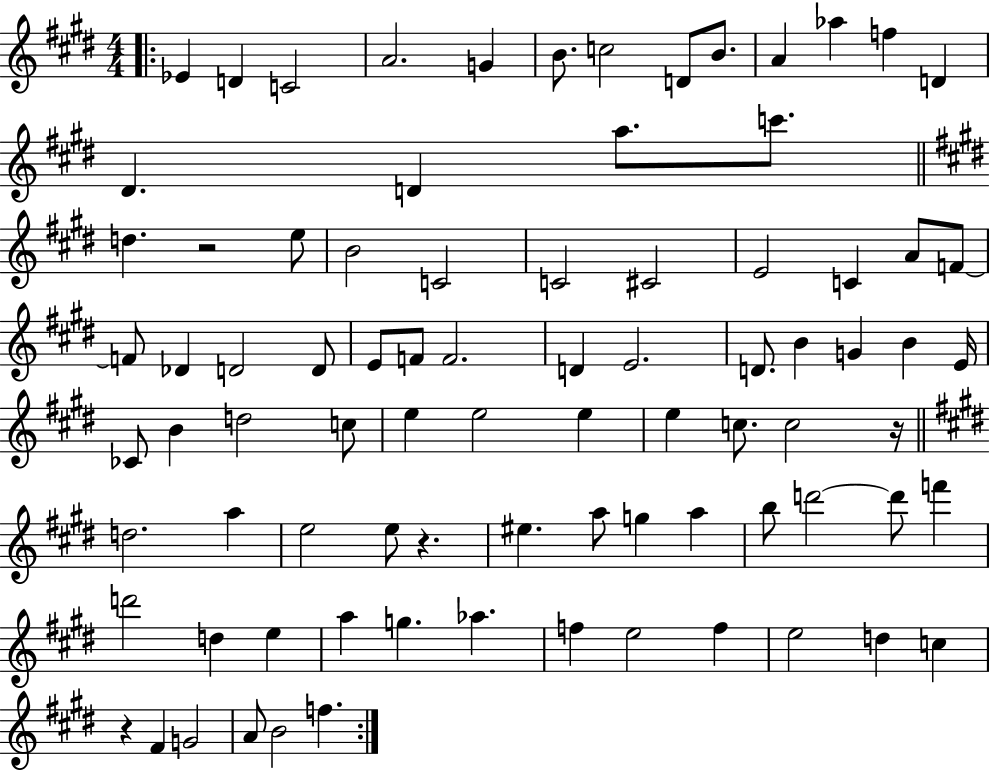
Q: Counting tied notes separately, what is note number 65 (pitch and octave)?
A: D5